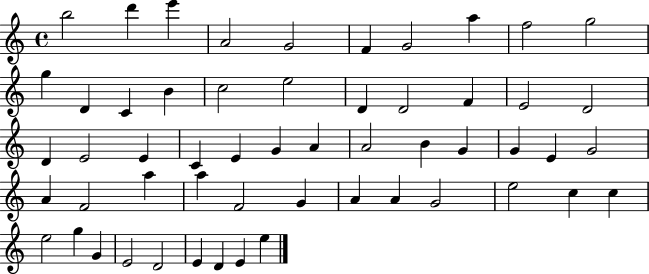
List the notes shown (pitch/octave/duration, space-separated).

B5/h D6/q E6/q A4/h G4/h F4/q G4/h A5/q F5/h G5/h G5/q D4/q C4/q B4/q C5/h E5/h D4/q D4/h F4/q E4/h D4/h D4/q E4/h E4/q C4/q E4/q G4/q A4/q A4/h B4/q G4/q G4/q E4/q G4/h A4/q F4/h A5/q A5/q F4/h G4/q A4/q A4/q G4/h E5/h C5/q C5/q E5/h G5/q G4/q E4/h D4/h E4/q D4/q E4/q E5/q